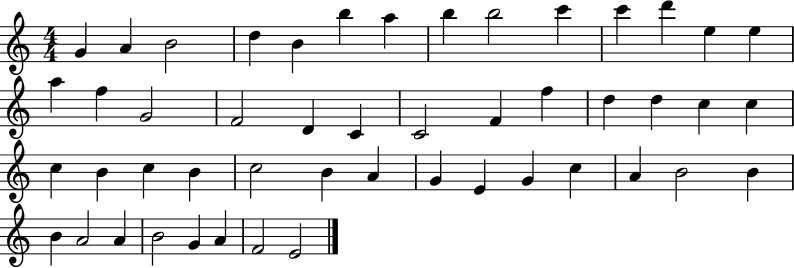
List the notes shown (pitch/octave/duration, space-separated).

G4/q A4/q B4/h D5/q B4/q B5/q A5/q B5/q B5/h C6/q C6/q D6/q E5/q E5/q A5/q F5/q G4/h F4/h D4/q C4/q C4/h F4/q F5/q D5/q D5/q C5/q C5/q C5/q B4/q C5/q B4/q C5/h B4/q A4/q G4/q E4/q G4/q C5/q A4/q B4/h B4/q B4/q A4/h A4/q B4/h G4/q A4/q F4/h E4/h